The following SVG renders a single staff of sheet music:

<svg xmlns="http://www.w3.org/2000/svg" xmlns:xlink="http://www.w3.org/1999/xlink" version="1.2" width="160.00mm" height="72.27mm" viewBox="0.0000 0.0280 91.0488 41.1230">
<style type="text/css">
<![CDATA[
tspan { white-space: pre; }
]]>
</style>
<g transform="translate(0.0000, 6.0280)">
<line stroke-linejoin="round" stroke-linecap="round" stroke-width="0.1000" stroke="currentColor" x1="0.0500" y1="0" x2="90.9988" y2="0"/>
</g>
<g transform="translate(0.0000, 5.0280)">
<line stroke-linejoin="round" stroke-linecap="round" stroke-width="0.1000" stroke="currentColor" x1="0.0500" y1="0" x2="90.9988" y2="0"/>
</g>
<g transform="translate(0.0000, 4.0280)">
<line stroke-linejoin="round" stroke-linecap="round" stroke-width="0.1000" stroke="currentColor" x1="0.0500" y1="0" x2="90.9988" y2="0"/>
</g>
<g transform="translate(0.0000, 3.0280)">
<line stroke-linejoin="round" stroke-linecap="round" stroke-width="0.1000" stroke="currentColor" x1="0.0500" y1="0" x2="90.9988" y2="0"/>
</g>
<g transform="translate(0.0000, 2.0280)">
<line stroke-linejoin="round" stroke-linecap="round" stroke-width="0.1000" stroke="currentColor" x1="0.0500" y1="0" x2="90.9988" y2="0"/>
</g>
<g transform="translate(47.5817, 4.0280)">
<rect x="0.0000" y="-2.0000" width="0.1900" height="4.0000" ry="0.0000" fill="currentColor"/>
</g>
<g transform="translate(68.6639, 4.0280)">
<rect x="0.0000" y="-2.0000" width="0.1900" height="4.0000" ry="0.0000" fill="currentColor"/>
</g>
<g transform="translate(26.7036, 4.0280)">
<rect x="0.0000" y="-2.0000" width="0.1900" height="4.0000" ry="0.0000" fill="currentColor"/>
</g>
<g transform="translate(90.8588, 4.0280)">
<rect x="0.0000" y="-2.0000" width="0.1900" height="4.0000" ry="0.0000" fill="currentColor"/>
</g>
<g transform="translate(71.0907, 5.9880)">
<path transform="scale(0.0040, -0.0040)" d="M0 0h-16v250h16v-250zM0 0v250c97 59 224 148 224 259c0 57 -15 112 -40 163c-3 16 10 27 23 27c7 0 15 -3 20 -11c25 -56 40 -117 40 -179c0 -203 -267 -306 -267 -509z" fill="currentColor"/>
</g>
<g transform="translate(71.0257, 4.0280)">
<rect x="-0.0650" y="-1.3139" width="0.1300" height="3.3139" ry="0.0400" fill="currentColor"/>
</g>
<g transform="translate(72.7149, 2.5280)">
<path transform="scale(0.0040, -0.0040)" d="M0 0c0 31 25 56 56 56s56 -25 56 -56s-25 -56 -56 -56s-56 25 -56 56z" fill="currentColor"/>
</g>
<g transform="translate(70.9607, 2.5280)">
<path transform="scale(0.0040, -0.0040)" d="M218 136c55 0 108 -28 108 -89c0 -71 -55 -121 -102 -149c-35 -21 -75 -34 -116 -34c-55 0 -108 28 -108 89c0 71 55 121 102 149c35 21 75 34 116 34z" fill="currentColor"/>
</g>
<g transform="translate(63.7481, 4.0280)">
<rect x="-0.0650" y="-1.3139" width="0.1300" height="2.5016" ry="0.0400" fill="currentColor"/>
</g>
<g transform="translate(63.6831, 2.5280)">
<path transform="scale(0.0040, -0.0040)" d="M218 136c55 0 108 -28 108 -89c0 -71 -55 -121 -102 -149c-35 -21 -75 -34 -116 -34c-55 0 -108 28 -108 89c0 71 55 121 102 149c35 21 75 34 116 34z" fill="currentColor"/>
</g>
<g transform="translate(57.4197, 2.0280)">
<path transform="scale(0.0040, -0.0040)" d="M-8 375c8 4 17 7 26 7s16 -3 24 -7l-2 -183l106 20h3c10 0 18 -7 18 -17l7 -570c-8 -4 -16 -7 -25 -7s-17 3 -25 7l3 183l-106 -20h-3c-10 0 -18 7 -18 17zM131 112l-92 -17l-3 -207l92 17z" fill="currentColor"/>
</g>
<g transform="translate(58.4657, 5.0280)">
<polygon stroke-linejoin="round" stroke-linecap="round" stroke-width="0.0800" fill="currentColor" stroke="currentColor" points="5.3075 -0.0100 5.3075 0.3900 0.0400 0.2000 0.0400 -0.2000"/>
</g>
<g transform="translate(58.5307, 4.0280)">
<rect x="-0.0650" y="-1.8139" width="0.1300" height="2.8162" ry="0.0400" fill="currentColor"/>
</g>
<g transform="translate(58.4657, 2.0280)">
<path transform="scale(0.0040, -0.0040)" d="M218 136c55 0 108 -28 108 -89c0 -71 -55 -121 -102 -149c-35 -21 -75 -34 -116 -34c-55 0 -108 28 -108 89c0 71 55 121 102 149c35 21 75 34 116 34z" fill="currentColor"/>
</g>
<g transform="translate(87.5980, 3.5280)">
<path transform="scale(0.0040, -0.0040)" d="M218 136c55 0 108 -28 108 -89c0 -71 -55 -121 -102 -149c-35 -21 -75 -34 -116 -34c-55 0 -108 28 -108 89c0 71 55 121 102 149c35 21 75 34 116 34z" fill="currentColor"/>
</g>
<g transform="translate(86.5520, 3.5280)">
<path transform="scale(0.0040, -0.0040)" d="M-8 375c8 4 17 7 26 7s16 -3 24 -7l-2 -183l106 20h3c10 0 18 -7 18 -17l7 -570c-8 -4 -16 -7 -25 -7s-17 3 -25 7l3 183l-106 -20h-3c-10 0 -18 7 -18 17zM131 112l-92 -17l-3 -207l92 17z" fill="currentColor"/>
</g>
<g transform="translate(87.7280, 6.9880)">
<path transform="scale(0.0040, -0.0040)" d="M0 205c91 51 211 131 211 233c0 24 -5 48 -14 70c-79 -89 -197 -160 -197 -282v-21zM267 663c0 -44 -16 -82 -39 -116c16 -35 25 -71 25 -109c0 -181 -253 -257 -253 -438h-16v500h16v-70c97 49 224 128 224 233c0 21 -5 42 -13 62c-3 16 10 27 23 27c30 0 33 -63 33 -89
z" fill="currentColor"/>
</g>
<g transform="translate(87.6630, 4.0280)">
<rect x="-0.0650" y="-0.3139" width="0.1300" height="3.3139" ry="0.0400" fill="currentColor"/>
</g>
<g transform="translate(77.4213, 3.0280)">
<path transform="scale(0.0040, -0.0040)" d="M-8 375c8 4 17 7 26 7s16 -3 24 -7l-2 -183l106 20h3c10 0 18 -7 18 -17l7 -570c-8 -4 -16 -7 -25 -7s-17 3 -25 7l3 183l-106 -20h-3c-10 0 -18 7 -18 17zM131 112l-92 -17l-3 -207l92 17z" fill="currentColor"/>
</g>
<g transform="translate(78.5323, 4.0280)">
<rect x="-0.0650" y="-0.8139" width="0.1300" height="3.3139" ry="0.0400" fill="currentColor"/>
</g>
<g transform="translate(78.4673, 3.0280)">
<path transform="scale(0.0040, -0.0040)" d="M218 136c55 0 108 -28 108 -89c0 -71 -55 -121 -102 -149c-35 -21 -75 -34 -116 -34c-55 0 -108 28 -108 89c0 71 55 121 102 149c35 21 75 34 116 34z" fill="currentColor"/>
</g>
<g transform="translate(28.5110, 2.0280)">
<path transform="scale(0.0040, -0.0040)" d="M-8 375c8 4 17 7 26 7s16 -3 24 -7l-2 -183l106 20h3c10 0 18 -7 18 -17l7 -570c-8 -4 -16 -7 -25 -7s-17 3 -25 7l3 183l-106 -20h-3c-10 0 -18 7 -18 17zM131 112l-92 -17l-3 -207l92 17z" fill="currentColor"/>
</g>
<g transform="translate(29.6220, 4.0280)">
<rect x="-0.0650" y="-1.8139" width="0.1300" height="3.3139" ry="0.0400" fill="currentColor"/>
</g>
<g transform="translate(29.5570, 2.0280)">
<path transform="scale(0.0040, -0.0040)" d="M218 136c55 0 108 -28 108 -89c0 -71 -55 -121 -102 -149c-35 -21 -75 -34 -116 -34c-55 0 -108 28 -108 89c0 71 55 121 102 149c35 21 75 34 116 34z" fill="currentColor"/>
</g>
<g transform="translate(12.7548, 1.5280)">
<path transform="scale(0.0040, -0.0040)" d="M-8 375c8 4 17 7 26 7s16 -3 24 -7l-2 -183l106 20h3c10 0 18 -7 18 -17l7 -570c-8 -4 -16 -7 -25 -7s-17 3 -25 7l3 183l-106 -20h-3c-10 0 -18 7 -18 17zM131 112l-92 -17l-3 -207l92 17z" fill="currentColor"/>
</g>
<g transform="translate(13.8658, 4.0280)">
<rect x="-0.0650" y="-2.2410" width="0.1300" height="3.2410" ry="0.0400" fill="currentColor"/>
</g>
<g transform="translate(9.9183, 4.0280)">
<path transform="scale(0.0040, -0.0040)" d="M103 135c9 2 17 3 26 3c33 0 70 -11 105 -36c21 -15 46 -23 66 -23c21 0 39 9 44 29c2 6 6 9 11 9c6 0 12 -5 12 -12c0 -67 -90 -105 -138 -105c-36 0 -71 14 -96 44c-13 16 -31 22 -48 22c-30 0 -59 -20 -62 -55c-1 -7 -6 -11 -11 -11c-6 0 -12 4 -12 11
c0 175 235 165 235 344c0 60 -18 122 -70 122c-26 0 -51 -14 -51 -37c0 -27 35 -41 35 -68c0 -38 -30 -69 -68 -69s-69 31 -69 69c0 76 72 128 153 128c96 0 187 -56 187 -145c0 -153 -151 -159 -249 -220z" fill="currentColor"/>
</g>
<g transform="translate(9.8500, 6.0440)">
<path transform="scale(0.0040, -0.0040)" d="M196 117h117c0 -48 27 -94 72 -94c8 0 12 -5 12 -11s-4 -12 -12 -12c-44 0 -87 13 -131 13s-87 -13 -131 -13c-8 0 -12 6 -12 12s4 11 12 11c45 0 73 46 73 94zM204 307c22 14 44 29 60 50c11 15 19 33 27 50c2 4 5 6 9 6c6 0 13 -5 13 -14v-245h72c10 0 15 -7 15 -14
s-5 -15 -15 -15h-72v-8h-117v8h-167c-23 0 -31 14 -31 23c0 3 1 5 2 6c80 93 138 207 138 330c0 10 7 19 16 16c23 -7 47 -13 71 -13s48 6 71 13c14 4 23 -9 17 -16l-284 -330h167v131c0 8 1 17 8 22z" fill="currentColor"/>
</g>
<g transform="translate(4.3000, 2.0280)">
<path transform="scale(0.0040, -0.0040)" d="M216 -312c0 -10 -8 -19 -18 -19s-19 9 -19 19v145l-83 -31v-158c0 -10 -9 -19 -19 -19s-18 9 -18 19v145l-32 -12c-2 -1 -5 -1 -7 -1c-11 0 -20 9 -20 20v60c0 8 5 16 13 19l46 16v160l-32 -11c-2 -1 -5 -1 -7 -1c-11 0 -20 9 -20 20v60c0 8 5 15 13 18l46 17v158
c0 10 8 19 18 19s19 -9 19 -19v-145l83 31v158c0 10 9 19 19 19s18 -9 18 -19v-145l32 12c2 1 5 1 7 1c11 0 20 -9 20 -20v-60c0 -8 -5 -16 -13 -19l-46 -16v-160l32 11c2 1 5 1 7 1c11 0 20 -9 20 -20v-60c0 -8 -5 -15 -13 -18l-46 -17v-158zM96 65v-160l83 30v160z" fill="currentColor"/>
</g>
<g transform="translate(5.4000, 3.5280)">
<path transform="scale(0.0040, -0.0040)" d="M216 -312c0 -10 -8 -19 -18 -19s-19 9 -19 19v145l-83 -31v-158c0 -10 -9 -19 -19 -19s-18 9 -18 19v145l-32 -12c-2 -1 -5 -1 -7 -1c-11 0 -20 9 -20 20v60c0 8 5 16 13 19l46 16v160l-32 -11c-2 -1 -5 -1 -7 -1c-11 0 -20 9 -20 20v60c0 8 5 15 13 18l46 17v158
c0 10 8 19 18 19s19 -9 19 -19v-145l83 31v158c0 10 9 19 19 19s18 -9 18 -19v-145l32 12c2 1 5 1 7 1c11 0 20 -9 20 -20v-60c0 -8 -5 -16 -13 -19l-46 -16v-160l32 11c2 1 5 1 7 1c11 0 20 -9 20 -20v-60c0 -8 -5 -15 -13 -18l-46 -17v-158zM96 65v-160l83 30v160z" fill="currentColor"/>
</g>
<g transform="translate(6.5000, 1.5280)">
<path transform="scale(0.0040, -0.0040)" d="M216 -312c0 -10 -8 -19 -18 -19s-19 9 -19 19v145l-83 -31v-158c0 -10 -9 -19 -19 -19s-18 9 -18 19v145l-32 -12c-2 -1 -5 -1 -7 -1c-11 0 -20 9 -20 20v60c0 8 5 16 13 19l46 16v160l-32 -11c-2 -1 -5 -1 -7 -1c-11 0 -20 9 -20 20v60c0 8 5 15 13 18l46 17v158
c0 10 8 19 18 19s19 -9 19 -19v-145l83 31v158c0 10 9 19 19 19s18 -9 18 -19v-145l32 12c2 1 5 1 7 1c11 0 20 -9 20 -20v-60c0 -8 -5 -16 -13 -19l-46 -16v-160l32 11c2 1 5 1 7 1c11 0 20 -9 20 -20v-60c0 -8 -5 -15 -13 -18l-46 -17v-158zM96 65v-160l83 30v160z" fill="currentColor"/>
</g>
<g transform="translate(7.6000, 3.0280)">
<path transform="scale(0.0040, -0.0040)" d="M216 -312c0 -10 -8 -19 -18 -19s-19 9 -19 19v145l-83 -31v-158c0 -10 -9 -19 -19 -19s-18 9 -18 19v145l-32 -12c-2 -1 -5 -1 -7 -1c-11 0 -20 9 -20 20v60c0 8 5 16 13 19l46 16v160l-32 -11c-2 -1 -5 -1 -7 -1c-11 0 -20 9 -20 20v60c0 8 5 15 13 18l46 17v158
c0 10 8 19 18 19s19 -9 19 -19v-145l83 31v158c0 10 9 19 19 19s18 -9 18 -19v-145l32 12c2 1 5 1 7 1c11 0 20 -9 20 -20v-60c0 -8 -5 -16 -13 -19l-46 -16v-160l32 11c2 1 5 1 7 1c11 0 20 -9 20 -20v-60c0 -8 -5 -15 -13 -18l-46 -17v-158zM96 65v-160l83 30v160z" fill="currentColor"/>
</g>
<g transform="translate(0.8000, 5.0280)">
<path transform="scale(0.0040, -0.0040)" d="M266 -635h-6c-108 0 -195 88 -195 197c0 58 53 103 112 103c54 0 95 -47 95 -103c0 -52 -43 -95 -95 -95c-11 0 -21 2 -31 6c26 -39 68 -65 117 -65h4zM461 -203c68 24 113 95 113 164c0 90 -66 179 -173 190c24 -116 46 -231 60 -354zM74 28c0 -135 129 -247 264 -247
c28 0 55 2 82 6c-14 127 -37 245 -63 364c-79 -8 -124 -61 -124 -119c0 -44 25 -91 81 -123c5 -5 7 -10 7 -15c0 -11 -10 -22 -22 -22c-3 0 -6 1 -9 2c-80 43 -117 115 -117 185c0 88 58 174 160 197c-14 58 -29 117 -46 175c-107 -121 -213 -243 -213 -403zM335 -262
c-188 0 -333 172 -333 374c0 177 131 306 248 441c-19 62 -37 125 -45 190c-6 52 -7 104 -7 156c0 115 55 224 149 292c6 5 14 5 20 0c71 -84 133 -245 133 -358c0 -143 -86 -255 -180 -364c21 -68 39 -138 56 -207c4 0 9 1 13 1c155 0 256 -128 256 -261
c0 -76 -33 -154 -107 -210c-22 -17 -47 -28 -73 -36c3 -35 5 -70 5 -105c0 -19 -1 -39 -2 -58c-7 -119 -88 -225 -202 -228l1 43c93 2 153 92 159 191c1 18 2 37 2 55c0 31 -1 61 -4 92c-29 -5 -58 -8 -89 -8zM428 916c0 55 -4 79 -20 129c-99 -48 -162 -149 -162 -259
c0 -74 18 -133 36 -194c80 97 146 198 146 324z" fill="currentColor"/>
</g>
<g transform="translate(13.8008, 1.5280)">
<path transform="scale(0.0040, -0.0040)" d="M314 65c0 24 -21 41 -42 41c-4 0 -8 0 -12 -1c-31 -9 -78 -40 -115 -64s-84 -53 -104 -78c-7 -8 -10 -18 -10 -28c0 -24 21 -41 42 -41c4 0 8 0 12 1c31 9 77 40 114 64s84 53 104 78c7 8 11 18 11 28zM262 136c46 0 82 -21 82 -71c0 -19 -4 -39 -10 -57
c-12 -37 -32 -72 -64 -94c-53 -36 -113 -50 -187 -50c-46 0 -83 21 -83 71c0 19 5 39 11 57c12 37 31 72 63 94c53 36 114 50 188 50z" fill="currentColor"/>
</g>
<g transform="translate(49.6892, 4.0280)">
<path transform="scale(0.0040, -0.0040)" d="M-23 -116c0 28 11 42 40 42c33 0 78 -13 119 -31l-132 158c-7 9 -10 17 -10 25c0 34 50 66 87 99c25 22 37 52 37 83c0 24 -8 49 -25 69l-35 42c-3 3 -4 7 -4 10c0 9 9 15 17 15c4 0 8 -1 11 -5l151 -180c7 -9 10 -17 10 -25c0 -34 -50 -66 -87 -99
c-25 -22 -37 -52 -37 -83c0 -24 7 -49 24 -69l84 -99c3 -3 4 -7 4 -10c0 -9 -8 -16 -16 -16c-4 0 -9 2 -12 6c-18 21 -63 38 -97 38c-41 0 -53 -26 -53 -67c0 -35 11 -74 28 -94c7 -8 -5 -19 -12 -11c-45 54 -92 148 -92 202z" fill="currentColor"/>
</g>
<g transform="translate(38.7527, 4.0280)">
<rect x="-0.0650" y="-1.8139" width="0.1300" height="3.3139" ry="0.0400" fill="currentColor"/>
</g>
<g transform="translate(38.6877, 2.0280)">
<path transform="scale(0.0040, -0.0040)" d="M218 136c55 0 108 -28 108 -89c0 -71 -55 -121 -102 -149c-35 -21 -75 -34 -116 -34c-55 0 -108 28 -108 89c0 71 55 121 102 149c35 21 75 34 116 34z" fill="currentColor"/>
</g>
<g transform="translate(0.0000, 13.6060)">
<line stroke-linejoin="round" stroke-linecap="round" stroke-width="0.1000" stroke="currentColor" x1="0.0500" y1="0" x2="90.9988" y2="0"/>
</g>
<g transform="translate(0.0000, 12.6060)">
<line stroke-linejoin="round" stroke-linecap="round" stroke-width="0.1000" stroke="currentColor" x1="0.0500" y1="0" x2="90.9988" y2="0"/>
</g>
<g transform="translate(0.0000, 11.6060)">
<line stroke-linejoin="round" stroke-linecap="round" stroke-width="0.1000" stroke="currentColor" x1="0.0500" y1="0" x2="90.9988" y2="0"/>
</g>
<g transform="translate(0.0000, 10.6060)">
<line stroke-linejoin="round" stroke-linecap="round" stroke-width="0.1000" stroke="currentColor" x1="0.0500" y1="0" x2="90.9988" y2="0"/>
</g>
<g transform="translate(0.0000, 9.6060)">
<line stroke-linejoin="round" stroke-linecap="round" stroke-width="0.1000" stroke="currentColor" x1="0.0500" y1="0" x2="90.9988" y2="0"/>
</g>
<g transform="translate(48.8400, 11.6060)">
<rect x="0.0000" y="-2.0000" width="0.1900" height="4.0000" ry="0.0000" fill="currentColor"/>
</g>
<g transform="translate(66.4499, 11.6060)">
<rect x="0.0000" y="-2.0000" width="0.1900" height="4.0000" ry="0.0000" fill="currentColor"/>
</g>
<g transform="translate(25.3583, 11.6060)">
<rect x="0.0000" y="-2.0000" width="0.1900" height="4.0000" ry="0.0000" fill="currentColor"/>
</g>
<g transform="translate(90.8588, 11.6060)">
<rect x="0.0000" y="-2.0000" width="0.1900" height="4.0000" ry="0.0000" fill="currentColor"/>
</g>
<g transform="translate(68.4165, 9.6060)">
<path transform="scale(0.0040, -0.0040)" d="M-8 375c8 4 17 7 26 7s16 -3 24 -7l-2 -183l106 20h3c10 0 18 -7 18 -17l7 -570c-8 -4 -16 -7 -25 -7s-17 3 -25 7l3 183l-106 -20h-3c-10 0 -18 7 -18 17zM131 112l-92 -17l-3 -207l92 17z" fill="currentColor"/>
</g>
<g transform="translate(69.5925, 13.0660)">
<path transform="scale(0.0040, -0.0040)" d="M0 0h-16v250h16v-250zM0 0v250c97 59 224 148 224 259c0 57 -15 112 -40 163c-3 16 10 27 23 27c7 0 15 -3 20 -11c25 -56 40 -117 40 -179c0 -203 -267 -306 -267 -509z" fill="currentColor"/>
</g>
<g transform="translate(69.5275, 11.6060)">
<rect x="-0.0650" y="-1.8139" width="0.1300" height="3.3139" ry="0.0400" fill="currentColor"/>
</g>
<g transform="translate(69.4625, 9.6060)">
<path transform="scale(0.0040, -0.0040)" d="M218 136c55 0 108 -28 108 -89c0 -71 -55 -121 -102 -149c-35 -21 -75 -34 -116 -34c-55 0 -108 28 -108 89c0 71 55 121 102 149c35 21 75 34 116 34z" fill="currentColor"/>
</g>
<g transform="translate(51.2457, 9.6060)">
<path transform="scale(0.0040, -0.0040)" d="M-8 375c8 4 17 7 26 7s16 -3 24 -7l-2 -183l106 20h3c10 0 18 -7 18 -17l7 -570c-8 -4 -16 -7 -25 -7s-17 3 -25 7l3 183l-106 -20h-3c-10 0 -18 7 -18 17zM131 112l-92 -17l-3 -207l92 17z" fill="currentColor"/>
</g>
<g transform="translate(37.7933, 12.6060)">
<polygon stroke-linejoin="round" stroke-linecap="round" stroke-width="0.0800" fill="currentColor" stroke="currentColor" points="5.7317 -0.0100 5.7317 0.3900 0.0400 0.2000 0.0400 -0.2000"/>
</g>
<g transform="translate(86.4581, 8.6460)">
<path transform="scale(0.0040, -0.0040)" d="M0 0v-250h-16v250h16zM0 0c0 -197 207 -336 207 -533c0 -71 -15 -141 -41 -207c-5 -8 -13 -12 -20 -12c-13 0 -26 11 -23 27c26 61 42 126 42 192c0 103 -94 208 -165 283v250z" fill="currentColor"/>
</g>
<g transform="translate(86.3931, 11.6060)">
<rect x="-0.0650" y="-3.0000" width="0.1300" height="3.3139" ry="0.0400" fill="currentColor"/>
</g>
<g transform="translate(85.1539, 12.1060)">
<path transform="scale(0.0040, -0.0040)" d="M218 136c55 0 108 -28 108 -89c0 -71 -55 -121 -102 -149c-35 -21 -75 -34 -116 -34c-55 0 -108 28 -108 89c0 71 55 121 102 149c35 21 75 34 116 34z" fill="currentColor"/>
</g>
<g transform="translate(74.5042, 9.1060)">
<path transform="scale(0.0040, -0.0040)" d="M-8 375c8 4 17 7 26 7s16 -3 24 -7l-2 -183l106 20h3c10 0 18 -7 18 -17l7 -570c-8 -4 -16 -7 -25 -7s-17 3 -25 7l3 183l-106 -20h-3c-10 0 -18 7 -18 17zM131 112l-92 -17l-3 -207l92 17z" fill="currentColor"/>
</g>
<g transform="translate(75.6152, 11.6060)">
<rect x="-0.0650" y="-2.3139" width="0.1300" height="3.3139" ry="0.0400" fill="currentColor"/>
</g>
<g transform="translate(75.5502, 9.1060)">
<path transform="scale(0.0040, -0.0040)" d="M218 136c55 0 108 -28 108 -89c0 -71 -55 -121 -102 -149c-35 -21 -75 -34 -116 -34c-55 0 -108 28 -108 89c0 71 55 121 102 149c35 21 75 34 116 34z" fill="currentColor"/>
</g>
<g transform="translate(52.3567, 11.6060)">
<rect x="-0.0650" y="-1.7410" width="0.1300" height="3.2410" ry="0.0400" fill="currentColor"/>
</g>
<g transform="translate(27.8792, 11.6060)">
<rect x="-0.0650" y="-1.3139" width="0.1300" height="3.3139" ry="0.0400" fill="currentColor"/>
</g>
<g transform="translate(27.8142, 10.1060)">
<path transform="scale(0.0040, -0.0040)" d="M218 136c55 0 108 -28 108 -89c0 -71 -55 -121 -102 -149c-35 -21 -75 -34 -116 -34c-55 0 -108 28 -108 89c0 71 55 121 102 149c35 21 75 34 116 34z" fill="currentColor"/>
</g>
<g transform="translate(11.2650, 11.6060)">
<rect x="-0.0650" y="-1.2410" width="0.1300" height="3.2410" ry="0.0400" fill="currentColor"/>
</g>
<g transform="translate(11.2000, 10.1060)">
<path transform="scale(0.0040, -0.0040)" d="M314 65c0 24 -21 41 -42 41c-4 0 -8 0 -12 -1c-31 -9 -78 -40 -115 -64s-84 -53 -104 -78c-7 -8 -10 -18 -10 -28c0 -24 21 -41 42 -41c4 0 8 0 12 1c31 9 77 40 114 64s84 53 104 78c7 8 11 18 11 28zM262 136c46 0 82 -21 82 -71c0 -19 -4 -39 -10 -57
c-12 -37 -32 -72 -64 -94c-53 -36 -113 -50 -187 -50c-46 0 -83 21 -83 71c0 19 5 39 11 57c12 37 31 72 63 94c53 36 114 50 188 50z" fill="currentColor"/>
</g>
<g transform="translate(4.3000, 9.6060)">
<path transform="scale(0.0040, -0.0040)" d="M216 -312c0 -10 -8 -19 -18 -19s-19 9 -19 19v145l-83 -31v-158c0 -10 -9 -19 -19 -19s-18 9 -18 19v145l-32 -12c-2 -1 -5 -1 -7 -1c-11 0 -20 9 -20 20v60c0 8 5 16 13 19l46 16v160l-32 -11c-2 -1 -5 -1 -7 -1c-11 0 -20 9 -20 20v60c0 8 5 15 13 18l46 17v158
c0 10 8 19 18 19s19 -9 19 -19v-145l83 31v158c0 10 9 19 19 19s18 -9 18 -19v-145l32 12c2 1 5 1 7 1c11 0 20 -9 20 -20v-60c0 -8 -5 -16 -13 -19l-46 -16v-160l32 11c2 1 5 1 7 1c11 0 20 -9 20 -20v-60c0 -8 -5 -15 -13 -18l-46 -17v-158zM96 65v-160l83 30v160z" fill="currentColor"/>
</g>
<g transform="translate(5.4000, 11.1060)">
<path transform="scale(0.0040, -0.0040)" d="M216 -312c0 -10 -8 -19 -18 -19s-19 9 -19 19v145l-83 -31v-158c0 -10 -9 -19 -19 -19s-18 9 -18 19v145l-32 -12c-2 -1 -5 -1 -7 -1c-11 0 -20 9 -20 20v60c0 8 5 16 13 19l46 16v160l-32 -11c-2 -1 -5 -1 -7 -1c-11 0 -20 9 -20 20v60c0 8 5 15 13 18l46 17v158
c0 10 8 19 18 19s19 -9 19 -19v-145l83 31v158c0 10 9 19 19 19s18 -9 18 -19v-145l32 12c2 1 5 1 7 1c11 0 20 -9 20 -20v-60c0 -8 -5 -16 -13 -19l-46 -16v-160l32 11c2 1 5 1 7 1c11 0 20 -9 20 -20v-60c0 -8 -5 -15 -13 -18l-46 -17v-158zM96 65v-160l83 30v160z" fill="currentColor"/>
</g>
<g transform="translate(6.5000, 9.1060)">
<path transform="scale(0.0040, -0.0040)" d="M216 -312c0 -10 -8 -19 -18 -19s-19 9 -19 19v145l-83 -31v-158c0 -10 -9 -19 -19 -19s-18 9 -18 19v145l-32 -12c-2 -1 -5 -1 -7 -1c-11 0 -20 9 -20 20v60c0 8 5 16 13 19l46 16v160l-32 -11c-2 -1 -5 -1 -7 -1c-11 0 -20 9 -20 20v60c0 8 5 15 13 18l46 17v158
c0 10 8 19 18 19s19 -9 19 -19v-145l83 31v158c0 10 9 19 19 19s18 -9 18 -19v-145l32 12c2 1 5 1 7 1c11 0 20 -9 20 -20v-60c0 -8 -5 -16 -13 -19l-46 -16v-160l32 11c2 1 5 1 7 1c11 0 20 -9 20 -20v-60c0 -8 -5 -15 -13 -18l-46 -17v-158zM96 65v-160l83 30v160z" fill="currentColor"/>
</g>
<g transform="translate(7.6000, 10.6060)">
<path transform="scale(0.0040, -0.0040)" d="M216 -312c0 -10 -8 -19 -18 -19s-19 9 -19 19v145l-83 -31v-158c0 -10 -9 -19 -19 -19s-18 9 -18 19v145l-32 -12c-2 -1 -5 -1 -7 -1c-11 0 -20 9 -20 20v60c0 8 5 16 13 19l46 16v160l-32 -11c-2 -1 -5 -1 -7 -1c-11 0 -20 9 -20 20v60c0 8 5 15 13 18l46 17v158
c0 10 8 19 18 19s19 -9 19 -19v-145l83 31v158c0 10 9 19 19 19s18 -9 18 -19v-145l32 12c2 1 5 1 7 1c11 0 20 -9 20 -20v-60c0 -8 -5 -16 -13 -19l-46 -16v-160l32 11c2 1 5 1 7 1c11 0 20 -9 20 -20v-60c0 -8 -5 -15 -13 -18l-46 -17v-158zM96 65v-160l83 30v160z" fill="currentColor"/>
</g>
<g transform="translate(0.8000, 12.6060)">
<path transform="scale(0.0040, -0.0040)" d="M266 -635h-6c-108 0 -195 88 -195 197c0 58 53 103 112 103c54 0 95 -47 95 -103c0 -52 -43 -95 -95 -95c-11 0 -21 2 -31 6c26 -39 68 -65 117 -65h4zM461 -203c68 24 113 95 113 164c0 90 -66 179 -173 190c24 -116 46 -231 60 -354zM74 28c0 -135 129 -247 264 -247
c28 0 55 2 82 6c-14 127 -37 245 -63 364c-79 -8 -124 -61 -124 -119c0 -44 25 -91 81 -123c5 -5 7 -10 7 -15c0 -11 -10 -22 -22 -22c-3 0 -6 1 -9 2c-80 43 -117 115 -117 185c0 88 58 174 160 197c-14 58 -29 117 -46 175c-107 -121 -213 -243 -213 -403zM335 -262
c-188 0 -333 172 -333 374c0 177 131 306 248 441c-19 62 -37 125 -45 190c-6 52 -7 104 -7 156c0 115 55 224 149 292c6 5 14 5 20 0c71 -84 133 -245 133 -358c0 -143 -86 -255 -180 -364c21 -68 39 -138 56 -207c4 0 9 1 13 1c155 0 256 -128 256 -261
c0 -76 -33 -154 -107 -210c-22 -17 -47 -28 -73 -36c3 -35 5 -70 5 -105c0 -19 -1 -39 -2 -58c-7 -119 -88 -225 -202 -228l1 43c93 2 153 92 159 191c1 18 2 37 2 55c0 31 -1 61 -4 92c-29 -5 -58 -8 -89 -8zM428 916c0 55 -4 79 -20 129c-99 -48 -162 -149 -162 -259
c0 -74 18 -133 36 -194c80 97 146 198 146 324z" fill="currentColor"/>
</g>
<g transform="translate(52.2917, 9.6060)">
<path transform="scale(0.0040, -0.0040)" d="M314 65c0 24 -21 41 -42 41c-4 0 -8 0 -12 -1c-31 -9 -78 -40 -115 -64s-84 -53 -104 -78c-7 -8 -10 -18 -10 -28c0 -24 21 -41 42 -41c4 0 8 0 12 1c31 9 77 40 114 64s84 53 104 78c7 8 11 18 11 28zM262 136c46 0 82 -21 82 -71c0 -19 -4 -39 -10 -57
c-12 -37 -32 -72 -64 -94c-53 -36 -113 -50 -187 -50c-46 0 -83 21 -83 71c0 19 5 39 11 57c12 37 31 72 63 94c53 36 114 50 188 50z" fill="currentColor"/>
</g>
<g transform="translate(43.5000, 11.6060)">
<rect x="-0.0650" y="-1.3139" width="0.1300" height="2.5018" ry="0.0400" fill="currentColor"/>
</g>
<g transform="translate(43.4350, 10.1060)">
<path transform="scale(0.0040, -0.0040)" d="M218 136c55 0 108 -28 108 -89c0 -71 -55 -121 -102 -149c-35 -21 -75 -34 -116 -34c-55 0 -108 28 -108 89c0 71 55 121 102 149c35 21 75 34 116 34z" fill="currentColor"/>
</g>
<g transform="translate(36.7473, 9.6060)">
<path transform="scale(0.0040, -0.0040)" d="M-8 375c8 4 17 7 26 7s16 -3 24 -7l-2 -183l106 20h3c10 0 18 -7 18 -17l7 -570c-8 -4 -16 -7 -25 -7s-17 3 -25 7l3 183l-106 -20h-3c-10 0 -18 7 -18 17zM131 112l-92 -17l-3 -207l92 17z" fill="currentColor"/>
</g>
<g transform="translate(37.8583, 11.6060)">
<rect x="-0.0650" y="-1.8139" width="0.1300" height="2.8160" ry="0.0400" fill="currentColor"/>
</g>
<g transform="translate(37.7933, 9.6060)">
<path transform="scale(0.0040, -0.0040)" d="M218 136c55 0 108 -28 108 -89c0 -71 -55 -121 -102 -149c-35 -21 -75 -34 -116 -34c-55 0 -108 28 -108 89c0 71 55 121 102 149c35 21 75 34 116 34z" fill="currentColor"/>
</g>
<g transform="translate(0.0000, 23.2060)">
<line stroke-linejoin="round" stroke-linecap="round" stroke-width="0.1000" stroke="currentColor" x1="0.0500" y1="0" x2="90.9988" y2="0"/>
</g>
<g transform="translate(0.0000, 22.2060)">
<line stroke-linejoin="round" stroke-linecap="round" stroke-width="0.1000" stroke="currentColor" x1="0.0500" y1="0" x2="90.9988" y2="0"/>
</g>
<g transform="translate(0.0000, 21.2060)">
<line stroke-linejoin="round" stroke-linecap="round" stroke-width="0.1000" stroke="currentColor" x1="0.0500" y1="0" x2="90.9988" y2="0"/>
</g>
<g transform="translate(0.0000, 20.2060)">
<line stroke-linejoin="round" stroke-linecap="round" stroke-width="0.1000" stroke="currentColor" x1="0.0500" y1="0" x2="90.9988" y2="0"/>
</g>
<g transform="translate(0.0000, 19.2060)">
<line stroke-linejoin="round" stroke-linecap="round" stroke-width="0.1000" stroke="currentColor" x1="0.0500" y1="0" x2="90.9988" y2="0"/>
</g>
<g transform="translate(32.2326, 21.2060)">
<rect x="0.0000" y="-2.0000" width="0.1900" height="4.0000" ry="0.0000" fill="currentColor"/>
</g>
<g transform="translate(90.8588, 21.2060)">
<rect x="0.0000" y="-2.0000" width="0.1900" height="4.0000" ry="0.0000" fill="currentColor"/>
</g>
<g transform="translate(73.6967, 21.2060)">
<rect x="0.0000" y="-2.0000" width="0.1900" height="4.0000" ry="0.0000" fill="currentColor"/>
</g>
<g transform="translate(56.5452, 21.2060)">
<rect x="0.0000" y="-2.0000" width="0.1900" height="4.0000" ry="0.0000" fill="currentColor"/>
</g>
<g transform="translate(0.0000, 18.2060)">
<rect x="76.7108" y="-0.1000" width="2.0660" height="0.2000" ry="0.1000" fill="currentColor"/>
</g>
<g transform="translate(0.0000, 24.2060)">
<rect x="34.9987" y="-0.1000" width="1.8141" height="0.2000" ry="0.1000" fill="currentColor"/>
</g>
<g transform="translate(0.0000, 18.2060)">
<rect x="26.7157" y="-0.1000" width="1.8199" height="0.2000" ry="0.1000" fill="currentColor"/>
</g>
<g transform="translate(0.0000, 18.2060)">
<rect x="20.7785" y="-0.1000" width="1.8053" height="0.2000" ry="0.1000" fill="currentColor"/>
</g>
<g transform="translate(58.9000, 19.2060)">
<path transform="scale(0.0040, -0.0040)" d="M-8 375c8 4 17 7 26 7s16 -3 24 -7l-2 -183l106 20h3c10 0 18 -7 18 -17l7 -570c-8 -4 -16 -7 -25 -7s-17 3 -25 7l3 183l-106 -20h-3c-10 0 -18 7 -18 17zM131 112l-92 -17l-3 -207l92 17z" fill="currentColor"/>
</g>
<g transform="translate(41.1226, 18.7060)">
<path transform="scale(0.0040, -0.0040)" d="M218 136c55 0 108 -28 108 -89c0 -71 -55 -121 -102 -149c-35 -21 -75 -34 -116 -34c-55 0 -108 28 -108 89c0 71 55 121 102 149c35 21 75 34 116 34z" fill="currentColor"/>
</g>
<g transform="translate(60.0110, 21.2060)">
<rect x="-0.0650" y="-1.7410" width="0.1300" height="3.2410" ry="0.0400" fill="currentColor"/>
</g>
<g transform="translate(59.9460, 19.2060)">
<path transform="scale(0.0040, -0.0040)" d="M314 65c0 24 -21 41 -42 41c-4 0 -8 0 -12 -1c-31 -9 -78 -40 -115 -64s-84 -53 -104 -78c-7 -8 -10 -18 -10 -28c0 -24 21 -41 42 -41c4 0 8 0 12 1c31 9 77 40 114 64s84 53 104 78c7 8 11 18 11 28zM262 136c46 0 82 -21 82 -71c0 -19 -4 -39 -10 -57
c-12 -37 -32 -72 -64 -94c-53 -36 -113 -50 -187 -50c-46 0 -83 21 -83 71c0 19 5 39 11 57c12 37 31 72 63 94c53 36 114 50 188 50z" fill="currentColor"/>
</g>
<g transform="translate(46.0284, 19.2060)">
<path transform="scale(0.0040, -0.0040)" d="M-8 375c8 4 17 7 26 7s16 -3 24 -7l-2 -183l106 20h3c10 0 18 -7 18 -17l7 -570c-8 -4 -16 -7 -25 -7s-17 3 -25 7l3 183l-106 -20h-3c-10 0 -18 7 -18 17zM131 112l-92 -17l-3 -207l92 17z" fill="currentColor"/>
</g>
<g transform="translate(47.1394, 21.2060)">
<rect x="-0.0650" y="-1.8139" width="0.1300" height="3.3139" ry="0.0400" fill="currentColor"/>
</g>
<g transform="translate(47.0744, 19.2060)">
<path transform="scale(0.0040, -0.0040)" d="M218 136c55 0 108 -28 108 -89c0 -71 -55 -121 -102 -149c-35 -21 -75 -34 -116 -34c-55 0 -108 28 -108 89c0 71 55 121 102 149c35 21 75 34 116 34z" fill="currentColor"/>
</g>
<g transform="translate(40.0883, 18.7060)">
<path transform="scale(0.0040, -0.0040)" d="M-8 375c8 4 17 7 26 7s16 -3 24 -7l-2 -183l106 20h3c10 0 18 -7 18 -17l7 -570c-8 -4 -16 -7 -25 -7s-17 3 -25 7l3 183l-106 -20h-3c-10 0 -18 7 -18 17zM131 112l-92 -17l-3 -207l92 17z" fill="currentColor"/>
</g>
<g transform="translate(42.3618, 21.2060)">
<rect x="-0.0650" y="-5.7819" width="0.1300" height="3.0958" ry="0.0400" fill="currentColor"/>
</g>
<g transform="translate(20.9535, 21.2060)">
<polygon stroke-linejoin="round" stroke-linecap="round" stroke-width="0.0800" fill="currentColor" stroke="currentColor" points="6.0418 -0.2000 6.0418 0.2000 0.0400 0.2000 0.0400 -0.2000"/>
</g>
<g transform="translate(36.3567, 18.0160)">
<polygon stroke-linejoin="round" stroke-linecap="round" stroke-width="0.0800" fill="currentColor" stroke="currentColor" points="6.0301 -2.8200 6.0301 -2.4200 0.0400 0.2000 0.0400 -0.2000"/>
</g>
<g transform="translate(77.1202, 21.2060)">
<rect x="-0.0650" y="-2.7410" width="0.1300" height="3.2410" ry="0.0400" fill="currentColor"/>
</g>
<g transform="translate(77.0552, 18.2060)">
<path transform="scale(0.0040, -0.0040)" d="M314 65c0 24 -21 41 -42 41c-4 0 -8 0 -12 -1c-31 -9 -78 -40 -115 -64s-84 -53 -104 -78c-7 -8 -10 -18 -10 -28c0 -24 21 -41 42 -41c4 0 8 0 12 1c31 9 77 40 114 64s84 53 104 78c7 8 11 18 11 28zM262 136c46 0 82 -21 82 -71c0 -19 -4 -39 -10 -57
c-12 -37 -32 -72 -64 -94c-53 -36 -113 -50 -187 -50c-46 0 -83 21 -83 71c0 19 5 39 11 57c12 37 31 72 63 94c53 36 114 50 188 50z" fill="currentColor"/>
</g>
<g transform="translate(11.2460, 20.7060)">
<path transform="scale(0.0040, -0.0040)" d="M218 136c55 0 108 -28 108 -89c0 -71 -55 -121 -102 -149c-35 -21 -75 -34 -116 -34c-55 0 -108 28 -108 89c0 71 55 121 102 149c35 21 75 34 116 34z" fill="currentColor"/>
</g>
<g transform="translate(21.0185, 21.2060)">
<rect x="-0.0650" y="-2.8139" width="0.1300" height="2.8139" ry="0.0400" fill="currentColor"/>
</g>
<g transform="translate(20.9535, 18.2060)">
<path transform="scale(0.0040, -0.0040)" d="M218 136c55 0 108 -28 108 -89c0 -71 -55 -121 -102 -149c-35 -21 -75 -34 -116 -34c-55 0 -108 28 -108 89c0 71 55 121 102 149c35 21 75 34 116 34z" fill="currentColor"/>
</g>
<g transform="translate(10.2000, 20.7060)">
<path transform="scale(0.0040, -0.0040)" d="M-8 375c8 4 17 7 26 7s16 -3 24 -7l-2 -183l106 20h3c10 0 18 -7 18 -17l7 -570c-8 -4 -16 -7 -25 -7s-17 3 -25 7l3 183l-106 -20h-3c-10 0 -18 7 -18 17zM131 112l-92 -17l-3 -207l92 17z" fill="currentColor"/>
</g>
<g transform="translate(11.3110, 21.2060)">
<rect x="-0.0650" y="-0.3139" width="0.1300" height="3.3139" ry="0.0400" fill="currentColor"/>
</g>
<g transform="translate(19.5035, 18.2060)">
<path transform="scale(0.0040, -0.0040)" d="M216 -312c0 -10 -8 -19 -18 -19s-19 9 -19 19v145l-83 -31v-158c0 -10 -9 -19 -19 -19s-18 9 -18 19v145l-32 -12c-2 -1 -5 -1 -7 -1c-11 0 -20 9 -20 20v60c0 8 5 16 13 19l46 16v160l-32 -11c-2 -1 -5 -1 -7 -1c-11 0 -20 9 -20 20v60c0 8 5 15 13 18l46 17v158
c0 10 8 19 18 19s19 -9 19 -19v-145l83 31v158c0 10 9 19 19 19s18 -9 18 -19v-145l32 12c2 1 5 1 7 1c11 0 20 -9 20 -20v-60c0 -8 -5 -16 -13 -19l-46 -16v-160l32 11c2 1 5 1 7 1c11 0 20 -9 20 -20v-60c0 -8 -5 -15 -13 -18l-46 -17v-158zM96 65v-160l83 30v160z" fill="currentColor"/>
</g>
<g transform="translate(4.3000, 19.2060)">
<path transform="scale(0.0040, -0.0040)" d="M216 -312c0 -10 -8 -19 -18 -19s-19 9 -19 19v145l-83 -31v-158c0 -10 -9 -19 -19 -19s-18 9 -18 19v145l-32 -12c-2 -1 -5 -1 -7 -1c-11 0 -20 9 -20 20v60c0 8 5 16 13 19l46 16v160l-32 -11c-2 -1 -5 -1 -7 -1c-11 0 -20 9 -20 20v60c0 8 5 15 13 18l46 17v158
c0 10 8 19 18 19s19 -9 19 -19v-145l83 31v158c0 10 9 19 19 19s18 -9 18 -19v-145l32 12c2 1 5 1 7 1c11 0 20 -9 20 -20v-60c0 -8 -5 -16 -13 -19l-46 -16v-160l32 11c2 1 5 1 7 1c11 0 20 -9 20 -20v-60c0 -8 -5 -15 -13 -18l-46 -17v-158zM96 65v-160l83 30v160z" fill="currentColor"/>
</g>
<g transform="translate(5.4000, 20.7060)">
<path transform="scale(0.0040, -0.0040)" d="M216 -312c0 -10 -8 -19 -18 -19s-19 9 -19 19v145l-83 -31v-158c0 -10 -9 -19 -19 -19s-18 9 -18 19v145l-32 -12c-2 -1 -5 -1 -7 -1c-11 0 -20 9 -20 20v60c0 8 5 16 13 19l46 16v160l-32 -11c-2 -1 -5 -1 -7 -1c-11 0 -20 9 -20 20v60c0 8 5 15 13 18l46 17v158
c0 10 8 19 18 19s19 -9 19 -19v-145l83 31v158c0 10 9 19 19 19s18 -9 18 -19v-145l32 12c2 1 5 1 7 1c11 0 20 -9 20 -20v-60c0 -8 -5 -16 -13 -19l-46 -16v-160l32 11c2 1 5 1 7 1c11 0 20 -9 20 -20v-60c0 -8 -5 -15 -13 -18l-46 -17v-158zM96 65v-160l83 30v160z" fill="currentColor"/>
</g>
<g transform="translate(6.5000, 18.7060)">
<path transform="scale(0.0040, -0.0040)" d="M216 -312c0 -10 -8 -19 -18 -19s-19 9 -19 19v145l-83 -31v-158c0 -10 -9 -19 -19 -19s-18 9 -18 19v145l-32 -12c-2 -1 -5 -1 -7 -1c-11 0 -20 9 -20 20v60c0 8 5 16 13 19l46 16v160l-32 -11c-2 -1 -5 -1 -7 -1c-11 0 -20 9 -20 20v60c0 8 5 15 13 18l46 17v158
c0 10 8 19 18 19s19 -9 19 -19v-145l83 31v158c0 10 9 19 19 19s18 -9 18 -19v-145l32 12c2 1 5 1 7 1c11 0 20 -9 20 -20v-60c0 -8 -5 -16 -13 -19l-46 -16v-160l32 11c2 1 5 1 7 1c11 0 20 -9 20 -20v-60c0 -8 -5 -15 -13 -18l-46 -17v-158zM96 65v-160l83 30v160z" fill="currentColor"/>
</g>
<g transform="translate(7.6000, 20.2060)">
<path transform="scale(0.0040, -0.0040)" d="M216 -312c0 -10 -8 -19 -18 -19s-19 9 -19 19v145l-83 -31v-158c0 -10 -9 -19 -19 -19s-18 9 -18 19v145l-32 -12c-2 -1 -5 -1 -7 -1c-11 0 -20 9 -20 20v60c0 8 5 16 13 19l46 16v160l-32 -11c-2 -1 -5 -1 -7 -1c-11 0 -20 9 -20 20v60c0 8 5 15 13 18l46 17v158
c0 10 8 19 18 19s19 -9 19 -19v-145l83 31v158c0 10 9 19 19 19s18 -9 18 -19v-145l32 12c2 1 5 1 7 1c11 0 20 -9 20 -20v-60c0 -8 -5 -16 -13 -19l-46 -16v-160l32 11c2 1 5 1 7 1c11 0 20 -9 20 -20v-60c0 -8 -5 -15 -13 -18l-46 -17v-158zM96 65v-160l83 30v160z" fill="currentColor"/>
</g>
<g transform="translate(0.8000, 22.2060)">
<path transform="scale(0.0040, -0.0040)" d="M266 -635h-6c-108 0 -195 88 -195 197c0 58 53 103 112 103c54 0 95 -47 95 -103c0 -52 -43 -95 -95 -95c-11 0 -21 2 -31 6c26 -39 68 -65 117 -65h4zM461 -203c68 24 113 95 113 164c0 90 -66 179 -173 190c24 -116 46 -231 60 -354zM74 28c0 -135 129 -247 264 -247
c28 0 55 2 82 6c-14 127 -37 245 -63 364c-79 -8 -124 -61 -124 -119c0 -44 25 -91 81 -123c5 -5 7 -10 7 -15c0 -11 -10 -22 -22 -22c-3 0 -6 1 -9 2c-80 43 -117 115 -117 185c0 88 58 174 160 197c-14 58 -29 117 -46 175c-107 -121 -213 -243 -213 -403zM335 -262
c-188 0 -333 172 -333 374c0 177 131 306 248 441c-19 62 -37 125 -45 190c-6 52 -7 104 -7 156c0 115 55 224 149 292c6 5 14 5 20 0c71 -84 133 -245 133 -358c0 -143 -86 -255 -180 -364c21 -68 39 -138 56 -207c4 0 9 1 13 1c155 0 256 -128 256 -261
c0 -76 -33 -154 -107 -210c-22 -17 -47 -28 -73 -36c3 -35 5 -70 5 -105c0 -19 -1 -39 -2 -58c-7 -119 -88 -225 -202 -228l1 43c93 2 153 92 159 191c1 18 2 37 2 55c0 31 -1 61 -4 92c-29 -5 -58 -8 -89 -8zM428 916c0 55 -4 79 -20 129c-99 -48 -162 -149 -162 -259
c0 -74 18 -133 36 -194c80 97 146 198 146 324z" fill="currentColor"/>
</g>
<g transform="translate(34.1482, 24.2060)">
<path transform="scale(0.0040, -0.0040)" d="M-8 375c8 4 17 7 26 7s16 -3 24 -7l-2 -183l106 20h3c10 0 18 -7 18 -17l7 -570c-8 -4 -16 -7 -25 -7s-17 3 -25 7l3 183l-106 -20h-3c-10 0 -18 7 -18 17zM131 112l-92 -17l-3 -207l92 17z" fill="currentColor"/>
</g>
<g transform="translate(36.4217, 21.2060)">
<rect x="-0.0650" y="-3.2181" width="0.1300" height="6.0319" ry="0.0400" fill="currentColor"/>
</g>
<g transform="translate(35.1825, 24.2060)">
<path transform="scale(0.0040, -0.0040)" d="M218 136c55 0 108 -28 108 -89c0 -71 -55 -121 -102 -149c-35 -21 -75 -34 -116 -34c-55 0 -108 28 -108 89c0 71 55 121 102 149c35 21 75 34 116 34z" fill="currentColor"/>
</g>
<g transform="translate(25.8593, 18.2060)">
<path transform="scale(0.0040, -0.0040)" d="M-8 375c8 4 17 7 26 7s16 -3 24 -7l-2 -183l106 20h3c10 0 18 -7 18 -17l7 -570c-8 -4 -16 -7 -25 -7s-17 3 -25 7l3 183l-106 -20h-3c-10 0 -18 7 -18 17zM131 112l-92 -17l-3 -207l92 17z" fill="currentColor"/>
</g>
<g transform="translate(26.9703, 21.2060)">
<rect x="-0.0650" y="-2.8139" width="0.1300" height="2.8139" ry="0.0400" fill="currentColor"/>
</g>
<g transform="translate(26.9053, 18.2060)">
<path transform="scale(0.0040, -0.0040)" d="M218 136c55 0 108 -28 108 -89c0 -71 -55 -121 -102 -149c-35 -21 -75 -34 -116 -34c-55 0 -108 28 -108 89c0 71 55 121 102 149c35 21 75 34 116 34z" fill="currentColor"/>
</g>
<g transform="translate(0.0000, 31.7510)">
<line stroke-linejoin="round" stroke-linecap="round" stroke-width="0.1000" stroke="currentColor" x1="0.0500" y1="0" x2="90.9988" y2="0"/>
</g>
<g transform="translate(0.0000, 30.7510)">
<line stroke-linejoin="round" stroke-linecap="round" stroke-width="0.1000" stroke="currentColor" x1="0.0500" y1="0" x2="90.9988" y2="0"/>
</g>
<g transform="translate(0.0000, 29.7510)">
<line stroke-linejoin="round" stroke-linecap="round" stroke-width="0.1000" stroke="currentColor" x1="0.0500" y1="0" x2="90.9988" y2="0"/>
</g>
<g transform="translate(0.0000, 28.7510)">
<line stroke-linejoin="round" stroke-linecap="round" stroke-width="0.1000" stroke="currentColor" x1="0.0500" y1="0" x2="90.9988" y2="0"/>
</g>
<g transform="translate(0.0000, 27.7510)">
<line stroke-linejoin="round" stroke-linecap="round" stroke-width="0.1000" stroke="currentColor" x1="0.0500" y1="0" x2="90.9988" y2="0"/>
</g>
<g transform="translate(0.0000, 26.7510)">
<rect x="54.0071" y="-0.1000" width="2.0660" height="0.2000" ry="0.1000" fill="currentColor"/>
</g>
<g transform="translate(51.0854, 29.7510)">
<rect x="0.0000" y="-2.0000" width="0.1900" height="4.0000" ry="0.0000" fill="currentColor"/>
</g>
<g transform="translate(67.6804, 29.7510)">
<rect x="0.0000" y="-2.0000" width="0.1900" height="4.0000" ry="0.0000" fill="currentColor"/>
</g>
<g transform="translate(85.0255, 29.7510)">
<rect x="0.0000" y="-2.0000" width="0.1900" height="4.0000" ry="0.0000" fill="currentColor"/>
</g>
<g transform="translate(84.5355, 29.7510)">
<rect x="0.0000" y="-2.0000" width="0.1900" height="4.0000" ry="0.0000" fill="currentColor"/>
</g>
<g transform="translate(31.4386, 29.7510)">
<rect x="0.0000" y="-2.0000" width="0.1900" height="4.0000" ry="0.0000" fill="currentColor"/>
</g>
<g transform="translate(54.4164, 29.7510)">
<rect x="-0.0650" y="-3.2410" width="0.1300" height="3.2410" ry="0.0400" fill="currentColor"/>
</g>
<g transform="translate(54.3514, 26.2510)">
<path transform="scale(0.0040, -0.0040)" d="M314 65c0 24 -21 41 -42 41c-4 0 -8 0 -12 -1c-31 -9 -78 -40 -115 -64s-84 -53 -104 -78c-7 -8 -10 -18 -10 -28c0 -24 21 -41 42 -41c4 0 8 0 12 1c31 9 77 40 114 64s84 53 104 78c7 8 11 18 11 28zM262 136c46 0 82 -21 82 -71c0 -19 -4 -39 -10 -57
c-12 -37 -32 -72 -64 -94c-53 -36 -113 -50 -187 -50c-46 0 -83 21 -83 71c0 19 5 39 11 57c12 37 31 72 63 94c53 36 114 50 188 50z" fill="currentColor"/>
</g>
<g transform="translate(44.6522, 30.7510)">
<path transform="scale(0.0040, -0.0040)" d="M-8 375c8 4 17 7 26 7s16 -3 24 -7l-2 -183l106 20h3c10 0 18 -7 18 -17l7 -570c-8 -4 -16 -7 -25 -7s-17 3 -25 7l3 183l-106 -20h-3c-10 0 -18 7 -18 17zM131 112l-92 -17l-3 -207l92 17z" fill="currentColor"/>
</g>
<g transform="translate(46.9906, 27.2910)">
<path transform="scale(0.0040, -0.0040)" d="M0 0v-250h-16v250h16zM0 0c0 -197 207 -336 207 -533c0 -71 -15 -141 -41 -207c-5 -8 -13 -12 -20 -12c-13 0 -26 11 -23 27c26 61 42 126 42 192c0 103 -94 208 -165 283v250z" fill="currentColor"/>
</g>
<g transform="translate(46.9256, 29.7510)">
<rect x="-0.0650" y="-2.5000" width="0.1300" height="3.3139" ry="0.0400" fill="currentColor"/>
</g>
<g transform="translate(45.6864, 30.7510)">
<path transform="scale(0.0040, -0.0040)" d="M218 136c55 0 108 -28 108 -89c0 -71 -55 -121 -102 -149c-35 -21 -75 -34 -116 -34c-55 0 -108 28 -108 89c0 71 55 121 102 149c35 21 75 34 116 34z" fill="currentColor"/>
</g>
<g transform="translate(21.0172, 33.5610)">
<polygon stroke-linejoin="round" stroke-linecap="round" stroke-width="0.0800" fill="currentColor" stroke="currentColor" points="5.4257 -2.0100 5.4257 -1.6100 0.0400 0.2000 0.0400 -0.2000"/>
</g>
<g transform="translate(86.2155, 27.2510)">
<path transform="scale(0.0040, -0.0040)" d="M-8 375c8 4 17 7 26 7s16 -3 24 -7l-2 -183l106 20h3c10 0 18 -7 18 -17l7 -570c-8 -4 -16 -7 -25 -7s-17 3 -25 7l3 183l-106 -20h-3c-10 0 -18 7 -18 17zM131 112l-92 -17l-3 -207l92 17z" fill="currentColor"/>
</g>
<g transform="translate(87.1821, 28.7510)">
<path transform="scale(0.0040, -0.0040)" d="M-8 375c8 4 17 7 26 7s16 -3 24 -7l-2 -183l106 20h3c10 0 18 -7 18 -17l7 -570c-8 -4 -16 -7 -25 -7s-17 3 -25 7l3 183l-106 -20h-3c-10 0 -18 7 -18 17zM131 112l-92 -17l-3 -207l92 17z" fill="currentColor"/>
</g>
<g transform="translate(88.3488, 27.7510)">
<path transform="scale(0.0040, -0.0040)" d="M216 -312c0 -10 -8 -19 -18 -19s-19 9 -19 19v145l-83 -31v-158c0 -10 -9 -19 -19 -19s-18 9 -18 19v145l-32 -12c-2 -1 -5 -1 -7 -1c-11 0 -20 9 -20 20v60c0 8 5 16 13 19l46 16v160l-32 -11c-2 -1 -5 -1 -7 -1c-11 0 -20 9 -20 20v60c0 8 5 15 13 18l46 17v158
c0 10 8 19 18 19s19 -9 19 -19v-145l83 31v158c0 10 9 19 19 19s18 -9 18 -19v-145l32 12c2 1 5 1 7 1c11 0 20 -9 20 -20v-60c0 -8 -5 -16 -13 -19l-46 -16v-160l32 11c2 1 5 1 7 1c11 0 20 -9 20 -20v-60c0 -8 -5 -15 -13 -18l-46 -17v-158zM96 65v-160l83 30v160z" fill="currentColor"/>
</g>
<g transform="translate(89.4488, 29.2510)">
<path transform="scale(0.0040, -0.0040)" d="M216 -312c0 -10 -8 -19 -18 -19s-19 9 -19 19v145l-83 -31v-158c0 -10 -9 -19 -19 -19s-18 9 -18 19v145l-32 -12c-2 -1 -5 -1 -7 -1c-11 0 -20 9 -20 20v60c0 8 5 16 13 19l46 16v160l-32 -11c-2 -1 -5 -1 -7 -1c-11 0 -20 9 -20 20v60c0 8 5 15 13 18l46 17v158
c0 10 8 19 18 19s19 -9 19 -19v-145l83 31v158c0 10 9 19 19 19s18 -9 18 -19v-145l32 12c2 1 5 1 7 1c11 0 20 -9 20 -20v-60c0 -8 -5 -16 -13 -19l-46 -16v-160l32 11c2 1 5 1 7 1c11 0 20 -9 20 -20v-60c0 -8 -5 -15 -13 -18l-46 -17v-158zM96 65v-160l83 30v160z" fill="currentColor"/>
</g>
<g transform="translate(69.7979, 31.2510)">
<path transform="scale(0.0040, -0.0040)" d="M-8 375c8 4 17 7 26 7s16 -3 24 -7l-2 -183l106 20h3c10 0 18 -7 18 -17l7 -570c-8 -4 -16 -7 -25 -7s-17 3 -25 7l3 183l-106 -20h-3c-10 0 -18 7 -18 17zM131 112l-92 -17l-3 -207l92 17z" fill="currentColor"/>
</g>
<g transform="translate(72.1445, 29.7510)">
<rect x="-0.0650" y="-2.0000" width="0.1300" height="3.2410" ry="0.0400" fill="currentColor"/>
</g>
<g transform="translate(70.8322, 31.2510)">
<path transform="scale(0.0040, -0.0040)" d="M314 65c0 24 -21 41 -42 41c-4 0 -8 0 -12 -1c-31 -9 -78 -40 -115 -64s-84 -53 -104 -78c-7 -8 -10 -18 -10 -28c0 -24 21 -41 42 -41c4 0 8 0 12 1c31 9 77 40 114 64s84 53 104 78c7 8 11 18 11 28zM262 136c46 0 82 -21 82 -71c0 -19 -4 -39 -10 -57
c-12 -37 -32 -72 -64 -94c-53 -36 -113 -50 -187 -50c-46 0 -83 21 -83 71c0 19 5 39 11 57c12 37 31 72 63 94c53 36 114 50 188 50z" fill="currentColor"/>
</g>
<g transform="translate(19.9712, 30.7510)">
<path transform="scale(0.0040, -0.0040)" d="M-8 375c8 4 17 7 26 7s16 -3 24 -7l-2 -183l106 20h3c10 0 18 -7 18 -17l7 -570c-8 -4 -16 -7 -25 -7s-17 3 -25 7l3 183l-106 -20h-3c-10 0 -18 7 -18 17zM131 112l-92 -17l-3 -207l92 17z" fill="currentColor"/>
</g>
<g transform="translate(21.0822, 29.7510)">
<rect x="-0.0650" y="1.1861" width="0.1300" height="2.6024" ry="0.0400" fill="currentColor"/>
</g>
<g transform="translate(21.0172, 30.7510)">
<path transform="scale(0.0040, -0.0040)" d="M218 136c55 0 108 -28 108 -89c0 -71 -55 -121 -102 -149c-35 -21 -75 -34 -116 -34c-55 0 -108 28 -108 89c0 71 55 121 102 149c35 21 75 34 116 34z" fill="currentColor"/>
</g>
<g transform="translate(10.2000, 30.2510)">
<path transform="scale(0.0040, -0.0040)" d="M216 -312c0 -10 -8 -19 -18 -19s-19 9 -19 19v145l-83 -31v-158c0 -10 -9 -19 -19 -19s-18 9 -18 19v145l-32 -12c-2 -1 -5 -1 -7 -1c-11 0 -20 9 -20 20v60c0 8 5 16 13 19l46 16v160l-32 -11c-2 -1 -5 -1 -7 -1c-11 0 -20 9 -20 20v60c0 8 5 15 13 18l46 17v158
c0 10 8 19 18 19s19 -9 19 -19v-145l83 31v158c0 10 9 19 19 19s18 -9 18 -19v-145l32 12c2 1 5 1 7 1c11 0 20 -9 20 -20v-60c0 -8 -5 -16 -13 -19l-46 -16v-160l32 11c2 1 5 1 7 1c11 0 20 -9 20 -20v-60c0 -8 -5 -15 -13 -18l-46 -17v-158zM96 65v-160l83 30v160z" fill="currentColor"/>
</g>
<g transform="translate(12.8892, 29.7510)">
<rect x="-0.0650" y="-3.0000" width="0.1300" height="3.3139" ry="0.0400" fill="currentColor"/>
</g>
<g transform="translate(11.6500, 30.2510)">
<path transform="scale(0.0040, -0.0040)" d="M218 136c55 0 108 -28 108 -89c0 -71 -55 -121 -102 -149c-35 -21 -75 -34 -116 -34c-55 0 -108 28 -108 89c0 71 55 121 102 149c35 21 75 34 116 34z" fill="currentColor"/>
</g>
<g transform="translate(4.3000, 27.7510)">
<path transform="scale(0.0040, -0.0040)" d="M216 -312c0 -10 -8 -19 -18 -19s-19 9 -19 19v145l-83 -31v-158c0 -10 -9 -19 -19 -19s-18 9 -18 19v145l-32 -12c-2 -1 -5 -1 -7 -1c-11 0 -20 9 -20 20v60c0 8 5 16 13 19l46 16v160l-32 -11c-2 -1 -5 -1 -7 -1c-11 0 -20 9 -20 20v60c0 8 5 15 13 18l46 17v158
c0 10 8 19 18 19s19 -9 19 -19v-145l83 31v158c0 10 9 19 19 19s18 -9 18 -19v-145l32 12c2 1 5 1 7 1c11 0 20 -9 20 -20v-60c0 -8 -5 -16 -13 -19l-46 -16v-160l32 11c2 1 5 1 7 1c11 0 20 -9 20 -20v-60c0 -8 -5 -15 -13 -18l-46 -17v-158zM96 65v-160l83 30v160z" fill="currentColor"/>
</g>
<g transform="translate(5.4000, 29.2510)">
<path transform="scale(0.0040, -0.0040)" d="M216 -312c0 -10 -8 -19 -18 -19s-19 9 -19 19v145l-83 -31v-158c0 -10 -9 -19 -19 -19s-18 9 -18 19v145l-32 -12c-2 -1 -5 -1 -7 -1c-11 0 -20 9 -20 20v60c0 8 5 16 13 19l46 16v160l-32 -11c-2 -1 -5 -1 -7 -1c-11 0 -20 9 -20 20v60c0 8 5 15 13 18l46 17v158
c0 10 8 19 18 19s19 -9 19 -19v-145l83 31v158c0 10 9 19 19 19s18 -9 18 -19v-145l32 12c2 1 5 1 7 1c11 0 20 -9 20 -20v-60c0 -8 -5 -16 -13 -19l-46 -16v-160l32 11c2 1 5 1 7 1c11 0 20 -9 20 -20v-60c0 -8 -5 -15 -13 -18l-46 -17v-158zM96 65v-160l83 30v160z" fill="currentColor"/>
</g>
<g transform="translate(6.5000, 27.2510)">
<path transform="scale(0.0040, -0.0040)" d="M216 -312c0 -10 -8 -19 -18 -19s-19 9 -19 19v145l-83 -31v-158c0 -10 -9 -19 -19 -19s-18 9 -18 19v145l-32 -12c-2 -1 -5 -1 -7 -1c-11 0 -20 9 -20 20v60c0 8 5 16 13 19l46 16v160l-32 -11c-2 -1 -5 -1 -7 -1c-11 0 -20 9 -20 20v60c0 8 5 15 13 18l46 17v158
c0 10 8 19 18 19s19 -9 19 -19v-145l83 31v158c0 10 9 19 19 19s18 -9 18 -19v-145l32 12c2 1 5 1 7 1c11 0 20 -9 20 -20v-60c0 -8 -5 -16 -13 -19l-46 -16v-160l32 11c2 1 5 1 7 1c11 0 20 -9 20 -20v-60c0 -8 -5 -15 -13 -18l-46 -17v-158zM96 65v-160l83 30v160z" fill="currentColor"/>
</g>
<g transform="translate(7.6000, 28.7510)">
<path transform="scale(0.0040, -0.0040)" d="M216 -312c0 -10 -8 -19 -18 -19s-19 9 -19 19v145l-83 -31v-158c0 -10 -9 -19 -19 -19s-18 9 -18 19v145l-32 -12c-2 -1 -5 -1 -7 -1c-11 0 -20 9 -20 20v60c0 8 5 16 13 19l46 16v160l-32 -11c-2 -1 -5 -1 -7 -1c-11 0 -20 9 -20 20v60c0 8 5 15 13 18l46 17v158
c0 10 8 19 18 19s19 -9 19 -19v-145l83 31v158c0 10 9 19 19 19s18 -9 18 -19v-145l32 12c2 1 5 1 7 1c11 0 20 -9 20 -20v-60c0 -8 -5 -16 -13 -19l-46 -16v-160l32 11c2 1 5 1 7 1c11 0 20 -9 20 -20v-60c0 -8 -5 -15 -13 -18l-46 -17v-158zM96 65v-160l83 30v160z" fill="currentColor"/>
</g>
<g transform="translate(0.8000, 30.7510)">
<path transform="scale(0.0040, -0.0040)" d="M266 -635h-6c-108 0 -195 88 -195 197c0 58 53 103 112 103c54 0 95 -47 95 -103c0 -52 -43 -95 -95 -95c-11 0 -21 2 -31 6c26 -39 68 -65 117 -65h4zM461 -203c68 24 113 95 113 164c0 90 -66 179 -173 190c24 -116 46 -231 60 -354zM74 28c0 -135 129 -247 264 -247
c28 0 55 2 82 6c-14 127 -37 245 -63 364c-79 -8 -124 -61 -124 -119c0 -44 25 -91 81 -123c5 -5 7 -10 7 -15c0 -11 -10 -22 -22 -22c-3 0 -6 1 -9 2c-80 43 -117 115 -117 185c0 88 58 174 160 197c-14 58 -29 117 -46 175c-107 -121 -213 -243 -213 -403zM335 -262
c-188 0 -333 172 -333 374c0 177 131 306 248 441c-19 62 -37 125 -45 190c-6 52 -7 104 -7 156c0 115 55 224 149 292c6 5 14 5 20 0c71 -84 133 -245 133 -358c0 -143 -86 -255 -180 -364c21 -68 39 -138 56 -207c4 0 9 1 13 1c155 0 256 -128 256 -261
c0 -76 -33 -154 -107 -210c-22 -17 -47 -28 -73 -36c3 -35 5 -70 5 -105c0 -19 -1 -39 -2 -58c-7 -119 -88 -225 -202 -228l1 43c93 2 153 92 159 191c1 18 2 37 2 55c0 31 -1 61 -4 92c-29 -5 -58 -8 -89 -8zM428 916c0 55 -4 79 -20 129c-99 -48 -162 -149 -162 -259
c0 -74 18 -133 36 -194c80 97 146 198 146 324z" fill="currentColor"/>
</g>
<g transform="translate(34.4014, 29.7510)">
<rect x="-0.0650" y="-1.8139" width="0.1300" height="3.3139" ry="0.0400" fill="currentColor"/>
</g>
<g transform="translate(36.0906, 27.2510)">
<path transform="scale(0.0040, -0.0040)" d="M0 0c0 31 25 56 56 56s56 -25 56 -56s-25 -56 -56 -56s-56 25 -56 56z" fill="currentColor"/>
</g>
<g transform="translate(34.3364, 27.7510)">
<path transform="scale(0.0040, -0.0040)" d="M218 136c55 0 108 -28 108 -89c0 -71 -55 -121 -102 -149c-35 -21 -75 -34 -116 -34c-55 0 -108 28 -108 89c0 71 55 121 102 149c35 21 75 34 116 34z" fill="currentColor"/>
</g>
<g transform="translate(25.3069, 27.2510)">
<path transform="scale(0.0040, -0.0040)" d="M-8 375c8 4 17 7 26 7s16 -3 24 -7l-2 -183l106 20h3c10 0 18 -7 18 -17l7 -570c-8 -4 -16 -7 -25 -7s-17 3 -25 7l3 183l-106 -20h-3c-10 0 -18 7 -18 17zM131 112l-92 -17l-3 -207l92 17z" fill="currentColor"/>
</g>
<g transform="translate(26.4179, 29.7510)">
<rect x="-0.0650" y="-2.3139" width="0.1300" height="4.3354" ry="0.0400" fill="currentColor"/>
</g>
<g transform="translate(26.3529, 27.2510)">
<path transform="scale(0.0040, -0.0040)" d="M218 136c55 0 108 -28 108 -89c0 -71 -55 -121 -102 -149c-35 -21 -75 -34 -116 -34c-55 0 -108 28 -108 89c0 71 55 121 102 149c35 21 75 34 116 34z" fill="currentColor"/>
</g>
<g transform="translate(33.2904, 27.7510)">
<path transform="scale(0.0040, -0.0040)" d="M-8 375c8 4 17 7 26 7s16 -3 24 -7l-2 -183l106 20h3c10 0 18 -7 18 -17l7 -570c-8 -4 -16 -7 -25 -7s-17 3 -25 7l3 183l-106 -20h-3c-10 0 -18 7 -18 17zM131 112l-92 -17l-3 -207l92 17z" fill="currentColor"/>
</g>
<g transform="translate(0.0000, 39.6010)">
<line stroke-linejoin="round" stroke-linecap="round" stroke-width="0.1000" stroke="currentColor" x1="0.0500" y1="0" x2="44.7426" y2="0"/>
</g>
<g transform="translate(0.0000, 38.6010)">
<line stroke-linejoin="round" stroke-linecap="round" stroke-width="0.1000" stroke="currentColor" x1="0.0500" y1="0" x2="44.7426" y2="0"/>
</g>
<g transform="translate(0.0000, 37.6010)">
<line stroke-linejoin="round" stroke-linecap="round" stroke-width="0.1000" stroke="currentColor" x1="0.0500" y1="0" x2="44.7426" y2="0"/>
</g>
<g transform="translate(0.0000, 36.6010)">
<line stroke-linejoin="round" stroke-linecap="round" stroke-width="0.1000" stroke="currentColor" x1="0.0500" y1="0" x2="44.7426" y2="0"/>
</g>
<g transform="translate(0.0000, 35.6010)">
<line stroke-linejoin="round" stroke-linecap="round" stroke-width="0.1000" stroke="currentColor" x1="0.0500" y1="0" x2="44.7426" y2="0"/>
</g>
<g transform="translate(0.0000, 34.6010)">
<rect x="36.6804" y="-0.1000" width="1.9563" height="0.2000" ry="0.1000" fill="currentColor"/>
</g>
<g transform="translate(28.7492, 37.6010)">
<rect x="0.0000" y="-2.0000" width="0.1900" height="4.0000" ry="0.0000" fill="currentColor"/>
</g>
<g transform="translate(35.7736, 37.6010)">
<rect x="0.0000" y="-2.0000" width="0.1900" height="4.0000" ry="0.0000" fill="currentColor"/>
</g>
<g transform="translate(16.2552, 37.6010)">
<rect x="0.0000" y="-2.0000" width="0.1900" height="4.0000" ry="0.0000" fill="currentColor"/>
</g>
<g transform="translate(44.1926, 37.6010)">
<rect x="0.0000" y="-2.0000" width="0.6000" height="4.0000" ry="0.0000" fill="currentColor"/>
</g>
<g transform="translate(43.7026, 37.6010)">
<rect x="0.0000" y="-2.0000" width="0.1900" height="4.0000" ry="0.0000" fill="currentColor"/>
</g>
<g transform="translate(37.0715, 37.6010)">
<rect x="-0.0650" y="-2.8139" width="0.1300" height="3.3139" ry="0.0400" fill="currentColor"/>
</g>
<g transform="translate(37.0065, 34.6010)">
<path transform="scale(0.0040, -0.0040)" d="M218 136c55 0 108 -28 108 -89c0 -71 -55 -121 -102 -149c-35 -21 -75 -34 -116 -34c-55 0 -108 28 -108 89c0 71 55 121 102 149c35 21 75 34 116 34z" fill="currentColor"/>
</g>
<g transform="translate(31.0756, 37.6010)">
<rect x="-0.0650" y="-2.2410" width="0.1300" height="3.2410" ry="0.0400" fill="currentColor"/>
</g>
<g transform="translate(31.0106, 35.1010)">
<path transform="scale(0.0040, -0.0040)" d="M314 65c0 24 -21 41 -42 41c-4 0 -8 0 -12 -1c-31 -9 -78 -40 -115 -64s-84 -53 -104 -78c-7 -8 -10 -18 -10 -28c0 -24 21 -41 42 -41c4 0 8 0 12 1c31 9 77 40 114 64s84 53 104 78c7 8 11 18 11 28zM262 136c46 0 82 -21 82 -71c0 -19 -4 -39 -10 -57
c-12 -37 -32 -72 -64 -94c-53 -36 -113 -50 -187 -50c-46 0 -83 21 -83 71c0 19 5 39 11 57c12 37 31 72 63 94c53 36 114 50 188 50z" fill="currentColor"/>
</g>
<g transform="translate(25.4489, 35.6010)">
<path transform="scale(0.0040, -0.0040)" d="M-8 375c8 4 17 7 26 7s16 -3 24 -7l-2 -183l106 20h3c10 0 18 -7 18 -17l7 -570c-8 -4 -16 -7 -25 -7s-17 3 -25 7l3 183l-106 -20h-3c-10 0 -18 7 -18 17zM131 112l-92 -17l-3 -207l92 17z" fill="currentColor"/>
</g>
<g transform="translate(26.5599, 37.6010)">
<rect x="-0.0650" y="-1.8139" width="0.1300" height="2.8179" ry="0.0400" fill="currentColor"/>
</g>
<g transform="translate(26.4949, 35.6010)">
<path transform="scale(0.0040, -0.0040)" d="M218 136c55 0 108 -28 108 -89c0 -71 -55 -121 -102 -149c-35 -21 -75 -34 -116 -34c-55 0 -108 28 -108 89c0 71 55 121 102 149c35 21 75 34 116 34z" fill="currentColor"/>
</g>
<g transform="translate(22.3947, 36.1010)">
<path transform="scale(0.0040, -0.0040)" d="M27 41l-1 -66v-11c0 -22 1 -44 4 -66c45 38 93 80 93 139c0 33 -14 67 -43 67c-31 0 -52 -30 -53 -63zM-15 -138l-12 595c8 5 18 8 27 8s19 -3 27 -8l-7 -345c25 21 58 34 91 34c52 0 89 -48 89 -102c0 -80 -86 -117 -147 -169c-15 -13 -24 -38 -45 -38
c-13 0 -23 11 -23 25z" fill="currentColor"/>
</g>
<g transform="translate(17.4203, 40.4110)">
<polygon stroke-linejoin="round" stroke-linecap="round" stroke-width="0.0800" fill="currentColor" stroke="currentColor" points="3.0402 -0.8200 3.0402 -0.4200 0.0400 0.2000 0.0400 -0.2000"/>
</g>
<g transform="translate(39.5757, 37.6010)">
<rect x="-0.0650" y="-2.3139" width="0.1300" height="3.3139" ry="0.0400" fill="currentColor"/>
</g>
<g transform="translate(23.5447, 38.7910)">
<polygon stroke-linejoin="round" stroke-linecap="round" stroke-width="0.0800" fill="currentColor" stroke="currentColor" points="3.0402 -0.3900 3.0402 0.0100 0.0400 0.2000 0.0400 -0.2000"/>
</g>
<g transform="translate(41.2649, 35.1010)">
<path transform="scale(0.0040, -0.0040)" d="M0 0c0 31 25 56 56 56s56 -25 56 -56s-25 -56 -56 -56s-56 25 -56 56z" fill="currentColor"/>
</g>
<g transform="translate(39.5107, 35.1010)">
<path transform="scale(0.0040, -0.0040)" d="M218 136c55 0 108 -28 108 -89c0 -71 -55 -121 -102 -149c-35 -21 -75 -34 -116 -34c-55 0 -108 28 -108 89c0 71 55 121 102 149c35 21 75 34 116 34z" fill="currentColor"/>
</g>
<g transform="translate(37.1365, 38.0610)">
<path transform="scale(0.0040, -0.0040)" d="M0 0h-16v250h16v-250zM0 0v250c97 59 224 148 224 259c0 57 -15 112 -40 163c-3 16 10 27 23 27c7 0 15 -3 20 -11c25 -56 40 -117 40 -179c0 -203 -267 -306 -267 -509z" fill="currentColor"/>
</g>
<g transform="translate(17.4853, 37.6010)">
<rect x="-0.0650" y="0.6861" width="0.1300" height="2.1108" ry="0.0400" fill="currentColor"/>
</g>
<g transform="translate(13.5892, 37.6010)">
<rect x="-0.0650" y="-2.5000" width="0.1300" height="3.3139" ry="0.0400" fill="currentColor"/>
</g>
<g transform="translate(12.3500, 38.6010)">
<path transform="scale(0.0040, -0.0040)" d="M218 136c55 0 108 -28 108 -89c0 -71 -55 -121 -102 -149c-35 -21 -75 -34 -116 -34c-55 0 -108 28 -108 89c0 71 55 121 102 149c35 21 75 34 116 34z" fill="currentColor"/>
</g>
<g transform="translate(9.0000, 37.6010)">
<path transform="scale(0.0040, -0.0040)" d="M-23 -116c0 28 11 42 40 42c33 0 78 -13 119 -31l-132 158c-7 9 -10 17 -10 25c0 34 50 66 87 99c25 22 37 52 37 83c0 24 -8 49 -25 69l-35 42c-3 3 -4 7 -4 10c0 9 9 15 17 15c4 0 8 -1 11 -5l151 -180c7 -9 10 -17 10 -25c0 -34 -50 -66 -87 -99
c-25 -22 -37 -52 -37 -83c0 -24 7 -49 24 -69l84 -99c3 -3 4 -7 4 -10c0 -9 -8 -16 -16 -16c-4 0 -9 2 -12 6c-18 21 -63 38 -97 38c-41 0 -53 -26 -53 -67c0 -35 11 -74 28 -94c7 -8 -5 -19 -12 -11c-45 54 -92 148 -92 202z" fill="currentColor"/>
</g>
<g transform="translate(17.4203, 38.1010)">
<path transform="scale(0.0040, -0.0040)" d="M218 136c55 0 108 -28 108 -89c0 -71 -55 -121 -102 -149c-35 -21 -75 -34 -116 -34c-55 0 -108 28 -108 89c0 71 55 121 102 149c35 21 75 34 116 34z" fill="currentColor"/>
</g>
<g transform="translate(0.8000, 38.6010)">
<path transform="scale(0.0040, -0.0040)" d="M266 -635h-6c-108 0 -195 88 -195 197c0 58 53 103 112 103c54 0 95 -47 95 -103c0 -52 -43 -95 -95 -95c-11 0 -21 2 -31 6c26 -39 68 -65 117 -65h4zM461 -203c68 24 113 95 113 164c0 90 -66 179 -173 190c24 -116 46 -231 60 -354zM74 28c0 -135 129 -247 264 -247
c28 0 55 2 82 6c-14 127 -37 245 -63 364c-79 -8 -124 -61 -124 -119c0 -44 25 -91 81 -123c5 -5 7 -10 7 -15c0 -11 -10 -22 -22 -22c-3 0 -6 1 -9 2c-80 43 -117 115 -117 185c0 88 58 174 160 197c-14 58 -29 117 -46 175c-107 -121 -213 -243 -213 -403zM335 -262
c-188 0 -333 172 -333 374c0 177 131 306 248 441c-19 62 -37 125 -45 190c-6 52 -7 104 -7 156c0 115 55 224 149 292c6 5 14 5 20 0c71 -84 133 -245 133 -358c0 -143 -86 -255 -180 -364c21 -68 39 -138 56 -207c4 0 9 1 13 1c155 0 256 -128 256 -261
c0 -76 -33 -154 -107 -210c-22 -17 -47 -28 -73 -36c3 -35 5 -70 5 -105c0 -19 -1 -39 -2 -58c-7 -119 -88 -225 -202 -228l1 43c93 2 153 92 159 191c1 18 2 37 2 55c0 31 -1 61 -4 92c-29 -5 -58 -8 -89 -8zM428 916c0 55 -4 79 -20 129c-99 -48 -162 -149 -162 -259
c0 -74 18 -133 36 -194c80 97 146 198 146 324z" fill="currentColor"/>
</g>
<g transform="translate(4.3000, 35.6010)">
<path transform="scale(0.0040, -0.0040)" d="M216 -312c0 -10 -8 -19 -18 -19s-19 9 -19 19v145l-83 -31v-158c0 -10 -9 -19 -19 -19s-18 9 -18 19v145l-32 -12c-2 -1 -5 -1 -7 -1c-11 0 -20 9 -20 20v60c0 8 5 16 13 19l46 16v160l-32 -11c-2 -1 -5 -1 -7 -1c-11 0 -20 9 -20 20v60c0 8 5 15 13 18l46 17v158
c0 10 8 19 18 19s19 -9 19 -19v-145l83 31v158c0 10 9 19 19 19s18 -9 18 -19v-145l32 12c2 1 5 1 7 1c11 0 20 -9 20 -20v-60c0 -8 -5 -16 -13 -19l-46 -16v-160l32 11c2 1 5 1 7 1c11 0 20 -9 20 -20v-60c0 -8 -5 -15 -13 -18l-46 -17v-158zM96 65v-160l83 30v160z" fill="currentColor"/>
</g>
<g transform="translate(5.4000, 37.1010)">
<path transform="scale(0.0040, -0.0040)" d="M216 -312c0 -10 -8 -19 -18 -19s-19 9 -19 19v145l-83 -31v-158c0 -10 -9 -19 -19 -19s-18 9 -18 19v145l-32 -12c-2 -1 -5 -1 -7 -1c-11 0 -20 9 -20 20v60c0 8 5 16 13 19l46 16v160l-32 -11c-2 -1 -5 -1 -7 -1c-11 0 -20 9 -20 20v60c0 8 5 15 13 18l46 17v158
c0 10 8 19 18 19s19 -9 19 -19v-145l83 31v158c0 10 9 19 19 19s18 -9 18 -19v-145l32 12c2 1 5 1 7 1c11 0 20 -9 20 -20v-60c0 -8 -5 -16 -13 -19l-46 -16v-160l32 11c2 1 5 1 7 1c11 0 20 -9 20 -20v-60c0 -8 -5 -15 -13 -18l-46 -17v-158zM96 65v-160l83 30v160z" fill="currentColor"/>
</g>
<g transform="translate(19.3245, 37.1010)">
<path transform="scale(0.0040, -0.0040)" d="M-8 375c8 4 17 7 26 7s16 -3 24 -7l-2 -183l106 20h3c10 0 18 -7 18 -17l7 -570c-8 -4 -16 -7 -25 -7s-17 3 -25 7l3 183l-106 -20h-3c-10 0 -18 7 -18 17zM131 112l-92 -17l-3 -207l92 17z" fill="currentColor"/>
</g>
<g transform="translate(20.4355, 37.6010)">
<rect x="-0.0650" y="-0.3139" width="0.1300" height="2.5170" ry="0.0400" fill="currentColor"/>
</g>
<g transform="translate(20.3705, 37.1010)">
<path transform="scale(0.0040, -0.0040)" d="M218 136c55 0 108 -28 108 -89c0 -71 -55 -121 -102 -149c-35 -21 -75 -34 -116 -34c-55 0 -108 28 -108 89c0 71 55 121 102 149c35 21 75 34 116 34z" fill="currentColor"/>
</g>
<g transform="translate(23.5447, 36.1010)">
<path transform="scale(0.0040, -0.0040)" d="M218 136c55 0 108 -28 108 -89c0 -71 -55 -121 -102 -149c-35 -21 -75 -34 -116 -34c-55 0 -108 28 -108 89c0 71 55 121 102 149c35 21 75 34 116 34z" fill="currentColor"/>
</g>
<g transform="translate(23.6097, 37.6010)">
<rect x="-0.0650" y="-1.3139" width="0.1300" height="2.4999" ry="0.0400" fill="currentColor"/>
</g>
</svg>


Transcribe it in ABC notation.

X:1
T:
M:2/4
L:1/8
K:E
=g4 | =f2 =f2 | z2 =f e | e3/2 =d2 =c/2 |
e4 | e2 =f e | =f4 | =f =g2 A |
=c2 ^a =a | =C =g =f2 | =f4 | a4 |
^A2 =G =g | =f3 =G | b4 | =F4 ||
K:D
z2 G2 | A =c _e =f | g4 | a g3 |]